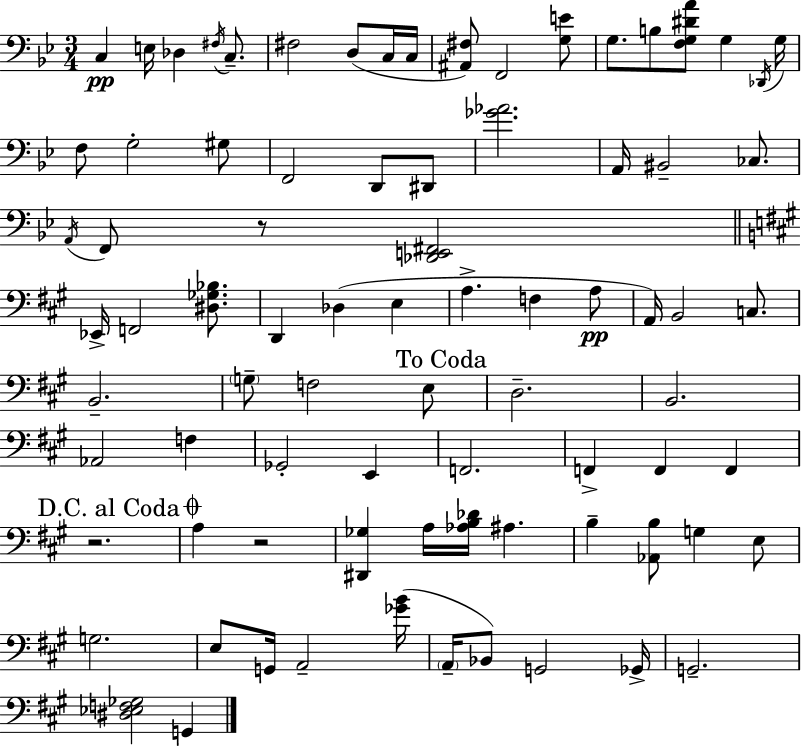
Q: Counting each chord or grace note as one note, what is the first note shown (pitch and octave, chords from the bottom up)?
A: C3